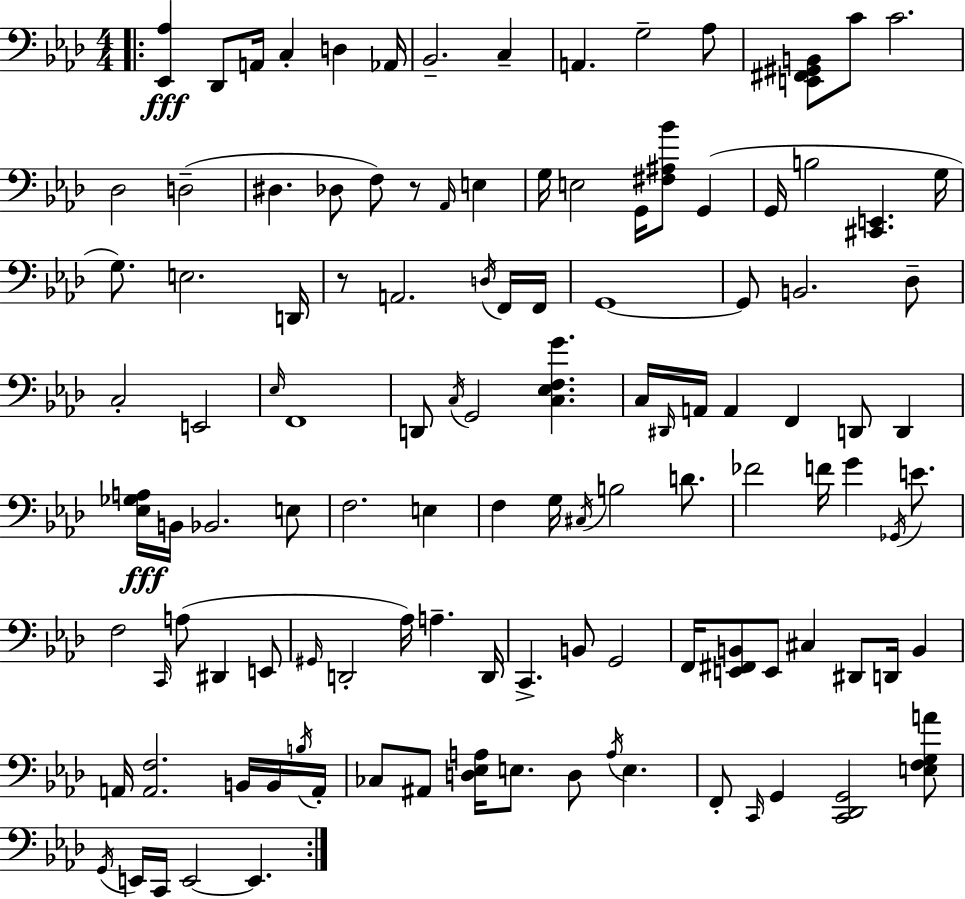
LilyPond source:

{
  \clef bass
  \numericTimeSignature
  \time 4/4
  \key aes \major
  \repeat volta 2 { \bar ".|:" <ees, aes>4\fff des,8 a,16 c4-. d4 aes,16 | bes,2.-- c4-- | a,4. g2-- aes8 | <e, fis, gis, b,>8 c'8 c'2. | \break des2 d2--( | dis4. des8 f8) r8 \grace { aes,16 } e4 | g16 e2 g,16 <fis ais bes'>8 g,4( | g,16 b2 <cis, e,>4. g16 | \break g8.) e2. d,16 | r8 a,2. \acciaccatura { d16 } f,16 f,16 | g,1~ | g,8 b,2. des8-- | \break c2-. e,2 | \grace { ees16 } f,1 | d,8 \acciaccatura { c16 } g,2 <c ees f g'>4. | c16 \grace { dis,16 } a,16 a,4 f,4 d,8 d,4 | \break <ees ges a>16\fff b,16 bes,2. e8 | f2. e4 | f4 g16 \acciaccatura { cis16 } b2 d'8. | fes'2 f'16 g'4 \acciaccatura { ges,16 } e'8. | \break f2 \grace { c,16 } a8( dis,4 e,8 | \grace { gis,16 } d,2-. aes16) a4.-- d,16 | c,4.-> b,8 g,2 | f,16 <e, fis, b,>8 e,8 cis4 dis,8 d,16 b,4 | \break a,16 <a, f>2. b,16 b,16 \acciaccatura { b16 } a,16-. | ces8 ais,8 <d ees a>16 e8. d8 \acciaccatura { a16 } e4. | f,8-. \grace { c,16 } g,4 <c, des, g,>2 <e f g a'>8 | \acciaccatura { g,16 } e,16 c,16 e,2~ e,4. | \break }
}